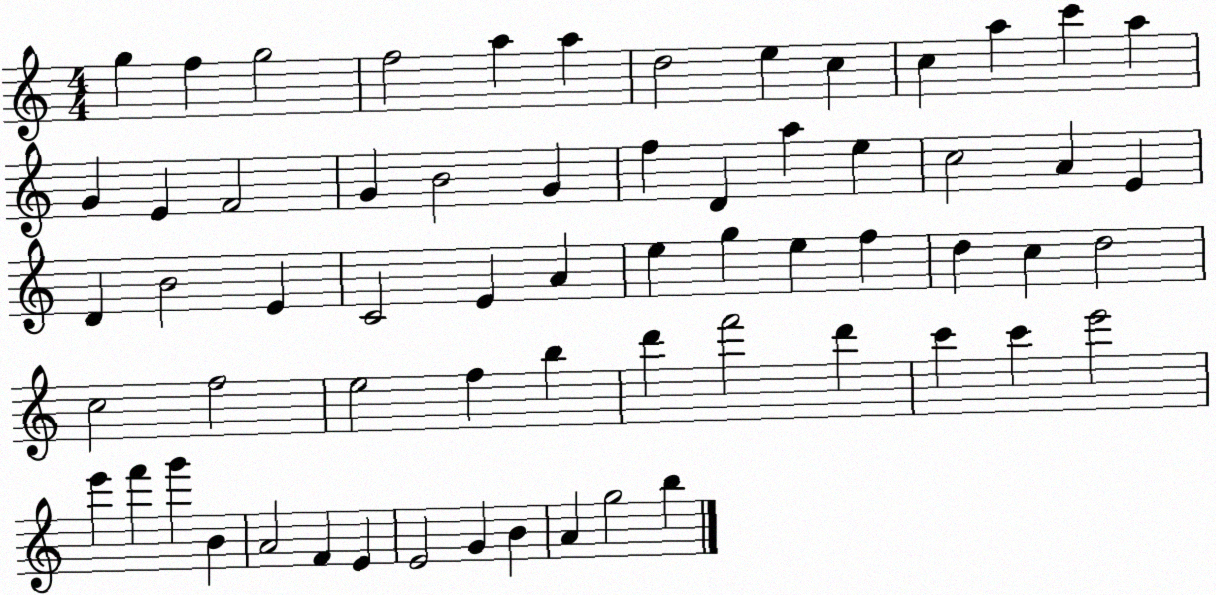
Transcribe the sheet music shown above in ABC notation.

X:1
T:
M:4/4
L:1/8
K:C
g2 f2 g4 | f4 a2 a2 | d4 e2 c2 | c2 a2 c'2 a2 |
G2 E2 F4 | G2 B4 G2 | f2 D2 a2 e2 | c4 A2 E2 |
D2 B4 E2 | C4 E2 A2 | e2 g2 e2 f2 | d2 c2 d4 |
c4 f4 | e4 f2 b2 | d'2 f'4 d'2 | c'2 c'2 e'4 |
e'2 f'2 g'2 B2 | A4 F2 E2 | E4 G2 B2 | A2 g4 b2 |]